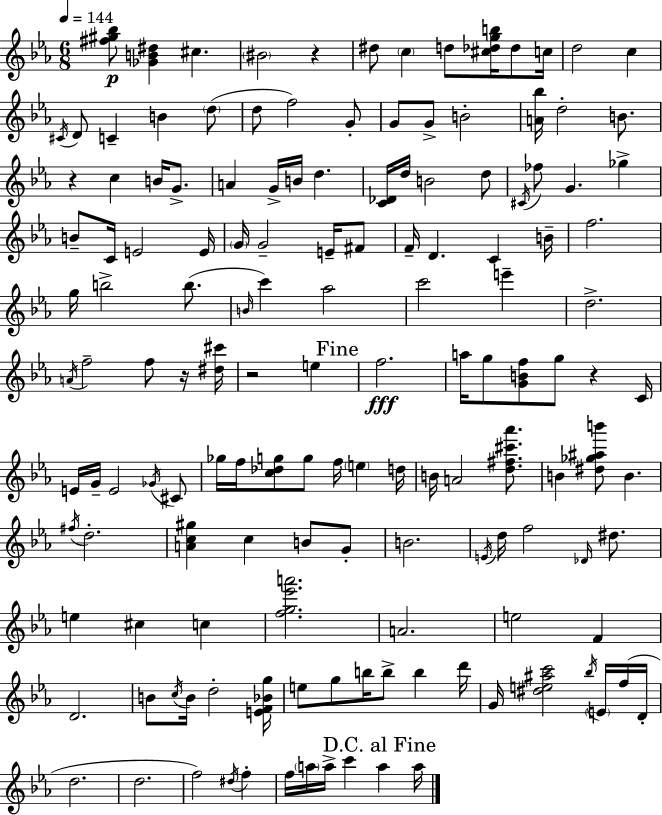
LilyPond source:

{
  \clef treble
  \numericTimeSignature
  \time 6/8
  \key ees \major
  \tempo 4 = 144
  <fis'' gis'' bes''>8\p <ges' b' dis''>4 cis''4. | \parenthesize bis'2 r4 | dis''8 \parenthesize c''4 d''8 <cis'' des'' g'' b''>16 des''8 c''16 | d''2 c''4 | \break \acciaccatura { cis'16 } d'8 c'4-- b'4 \parenthesize d''8( | d''8 f''2) g'8-. | g'8 g'8-> b'2-. | <a' bes''>16 d''2-. b'8. | \break r4 c''4 b'16 g'8.-> | a'4 g'16-> b'16 d''4. | <c' des'>16 d''16 b'2 d''8 | \acciaccatura { cis'16 } fes''8 g'4. ges''4-> | \break b'8-- c'16 e'2 e'16 | \parenthesize g'16 g'2-- e'16-- fis'8 | f'16-- d'4. c'4 b'16-- | f''2. | \break g''16 b''2-> b''8.( | \grace { b'16 } c'''4) aes''2 | c'''2 e'''4-- | d''2.-> | \break \acciaccatura { a'16 } f''2-- f''8 r16 <dis'' cis'''>16 | r2 e''4 | \once \override Score.RehearsalMark.break-visibility = #begin-of-line-invisible \once \override Score.RehearsalMark.self-alignment-X = #RIGHT \mark "Fine" f''2.\fff | a''16 g''8 <g' b' f''>8 g''8 r4 c'16 | \break e'16 g'16-- e'2 \acciaccatura { ges'16 } cis'8 | ges''16 f''16 <c'' des'' g''>8 g''8 f''16 \parenthesize e''4 d''16 | b'16 a'2 <d'' fis'' cis''' aes'''>8. | b'4 <dis'' ges'' ais'' b'''>8 b'4. | \break \acciaccatura { fis''16 } d''2.-. | <a' c'' gis''>4 c''4 b'8 g'8-. | b'2. | \acciaccatura { e'16 } d''16 f''2 \grace { des'16 } dis''8. | \break e''4 cis''4 c''4 | <f'' g'' ees''' a'''>2. | a'2. | e''2 f'4 | \break d'2. | b'8 \acciaccatura { c''16 } b'16 d''2-. <e' f' bes' g''>16 | e''8 g''8 b''16 b''8-> b''4 d'''16 | g'16 <dis'' e'' ais'' c'''>2 \acciaccatura { bes''16 } \parenthesize e'16 f''16( d'16-. | \break d''2. | d''2. | f''2) \acciaccatura { dis''16 } f''4-. | f''16 \parenthesize a''16 a''16-> c'''4 a''4 a''16 | \break \once \override Score.RehearsalMark.break-visibility = #begin-of-line-invisible \once \override Score.RehearsalMark.self-alignment-X = #RIGHT \mark "D.C. al Fine" \bar "|."
}